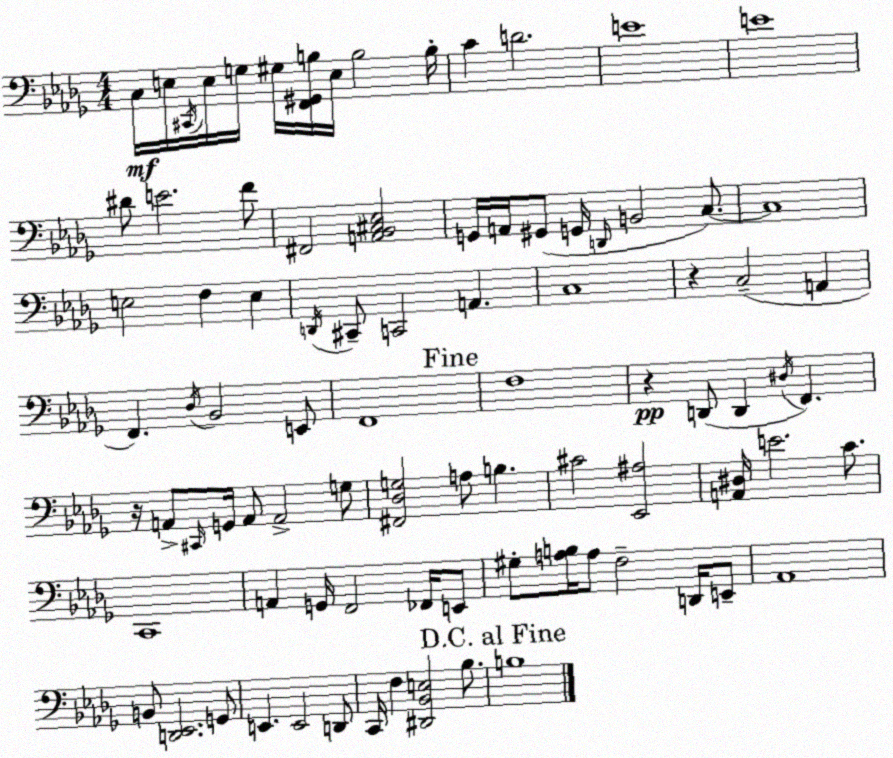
X:1
T:
M:4/4
L:1/8
K:Bbm clef=bass
!mf!C,/2 =E,/2 {/^C,,/2} =E,/2 =G,/2 ^G,/2 [F,,^G,,=B,]/2 =E,/2 =B,4 .=B,/2 | C2 =D6 | =E8 | =E8 |
^D =E6 F | ^F,,4 [=A,,B,,^C,E,]4 | =G,,/2 =A,,/2 (^G,, =G,,/2 {=D,,/2} =B,,4 C,3/2-) | C,8 |
=E,4 F,2 =E,2 | {/=D,,/2} !tenuto!^C,, =C,,4 =A,,3 | C,8 | z2 (!tenuto!C,4 =A,,2 |
F,,3) {/D,/2} B,,4 =E,, | F,,8 "^Fine"| F,8 | !pp!z2 (=D,, =D,,2 {/^D,/2} F,,3) |
z/2 !accent!=A,, {^C,,/2} =G,,/2 =A,, !accent!=A,,4 =G, | [^F,,D,=G,]4 =A, =B,3 | ^C4 [E,,^A,]4 | [=A,,^D,]/2 =E6 C3/2 |
C,,8 | =A,,2 =G,,/2 F,,4 _F,,/2 =E,, | .^G, [=A,=B,]/2 =A, !tenuto!F,4 =D,,/2 !tenuto!=E,, | A,,8 |
=B,, [=D,,E,,]6 =G,, | =E,,3 =E,,4 =D,, | C,,/2 F,2 [^D,,B,,=E,]4 B,3/2 | =B,8 "^D.C. al Fine"|]